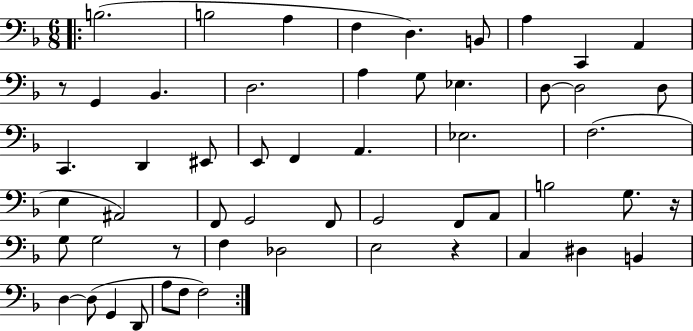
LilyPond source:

{
  \clef bass
  \numericTimeSignature
  \time 6/8
  \key f \major
  \repeat volta 2 { \bar ".|:" b2.( | b2 a4 | f4 d4.) b,8 | a4 c,4 a,4 | \break r8 g,4 bes,4. | d2. | a4 g8 ees4. | d8~ d2 d8 | \break c,4. d,4 eis,8 | e,8 f,4 a,4. | ees2. | f2.( | \break e4 ais,2) | f,8 g,2 f,8 | g,2 f,8 a,8 | b2 g8. r16 | \break g8 g2 r8 | f4 des2 | e2 r4 | c4 dis4 b,4 | \break d4~ d8( g,4 d,8 | a8 f8 f2) | }
}